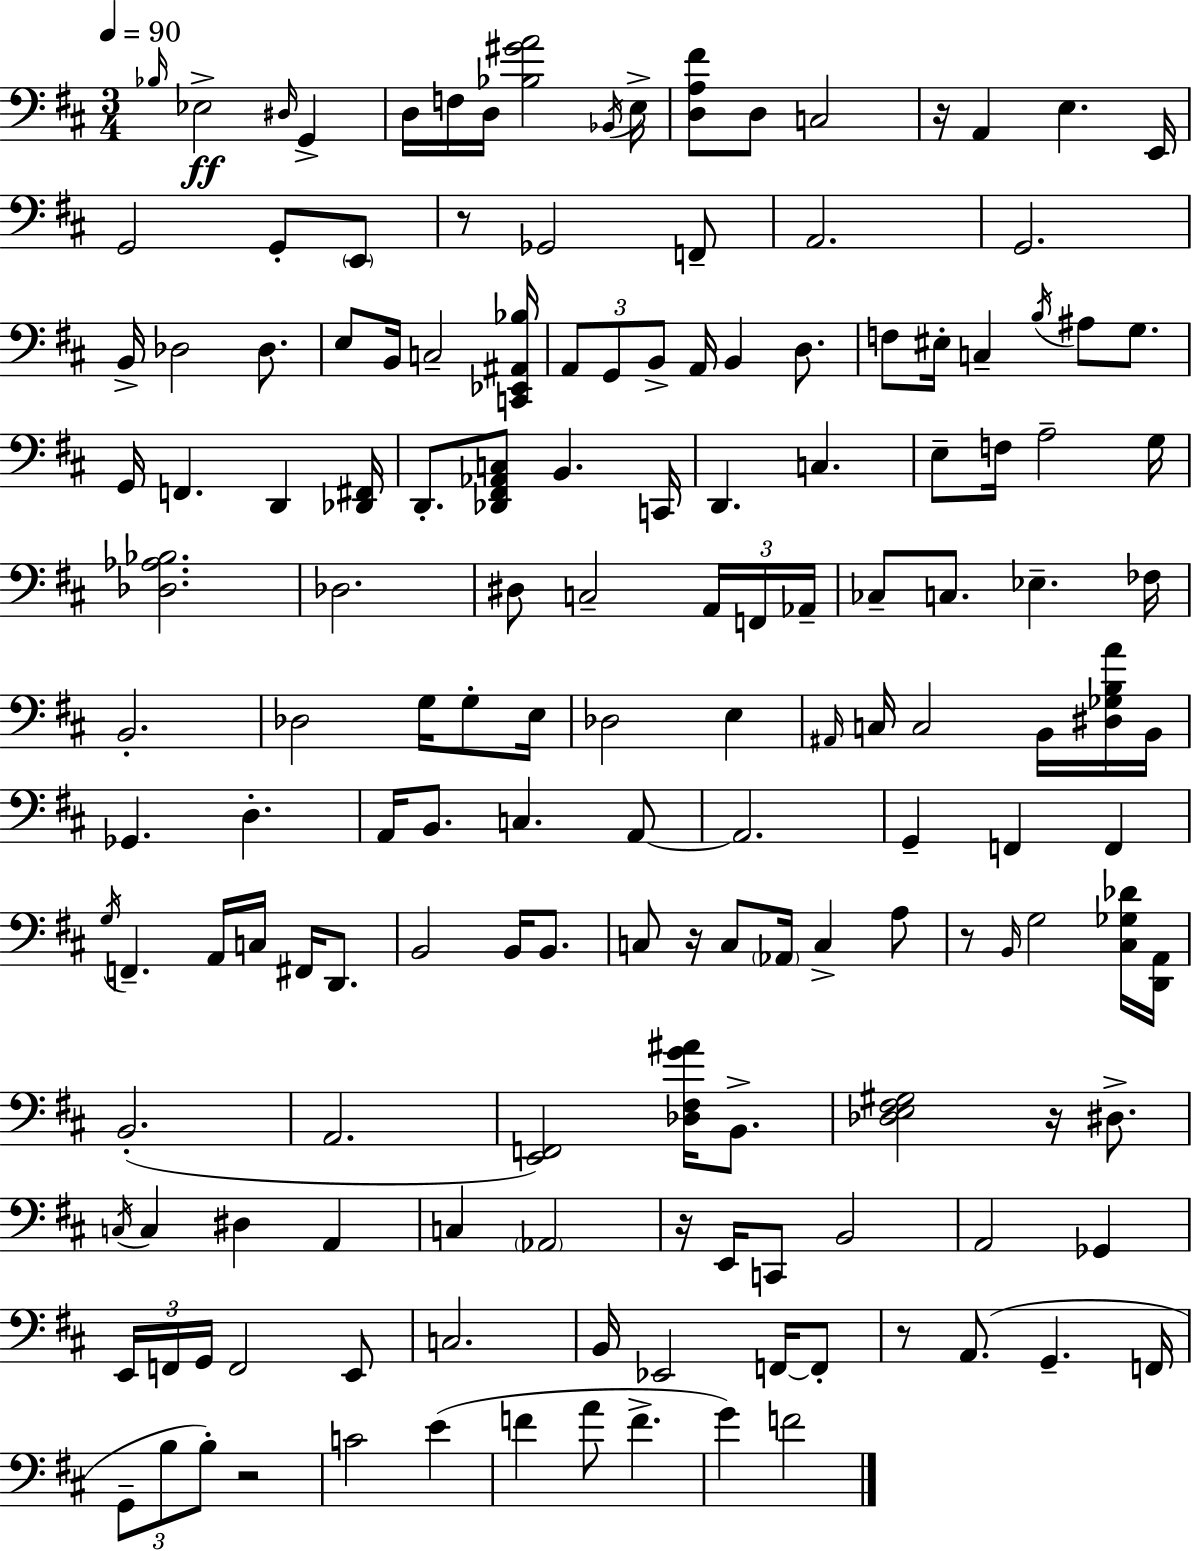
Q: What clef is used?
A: bass